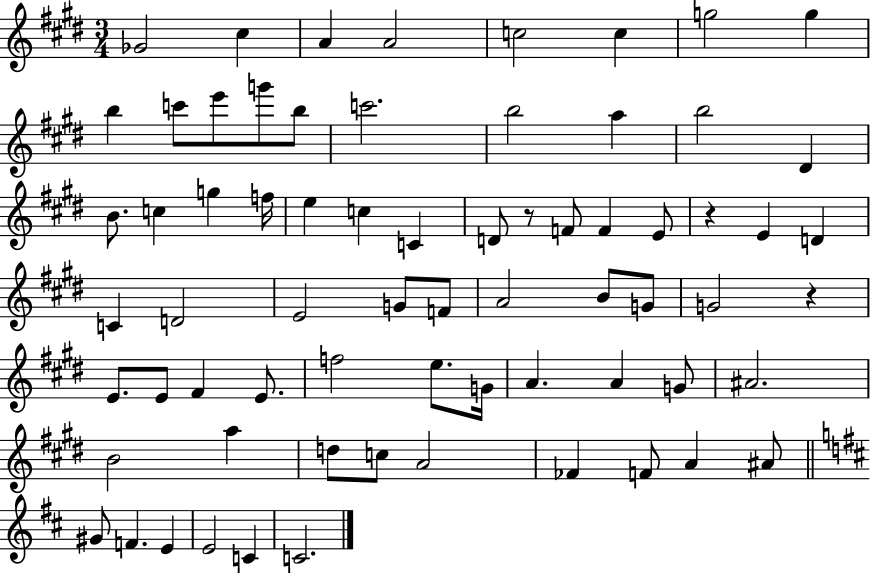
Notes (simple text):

Gb4/h C#5/q A4/q A4/h C5/h C5/q G5/h G5/q B5/q C6/e E6/e G6/e B5/e C6/h. B5/h A5/q B5/h D#4/q B4/e. C5/q G5/q F5/s E5/q C5/q C4/q D4/e R/e F4/e F4/q E4/e R/q E4/q D4/q C4/q D4/h E4/h G4/e F4/e A4/h B4/e G4/e G4/h R/q E4/e. E4/e F#4/q E4/e. F5/h E5/e. G4/s A4/q. A4/q G4/e A#4/h. B4/h A5/q D5/e C5/e A4/h Fb4/q F4/e A4/q A#4/e G#4/e F4/q. E4/q E4/h C4/q C4/h.